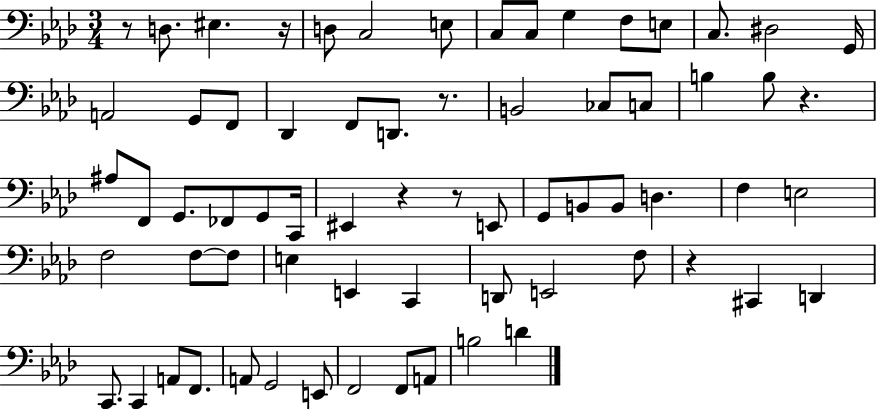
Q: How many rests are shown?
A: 7